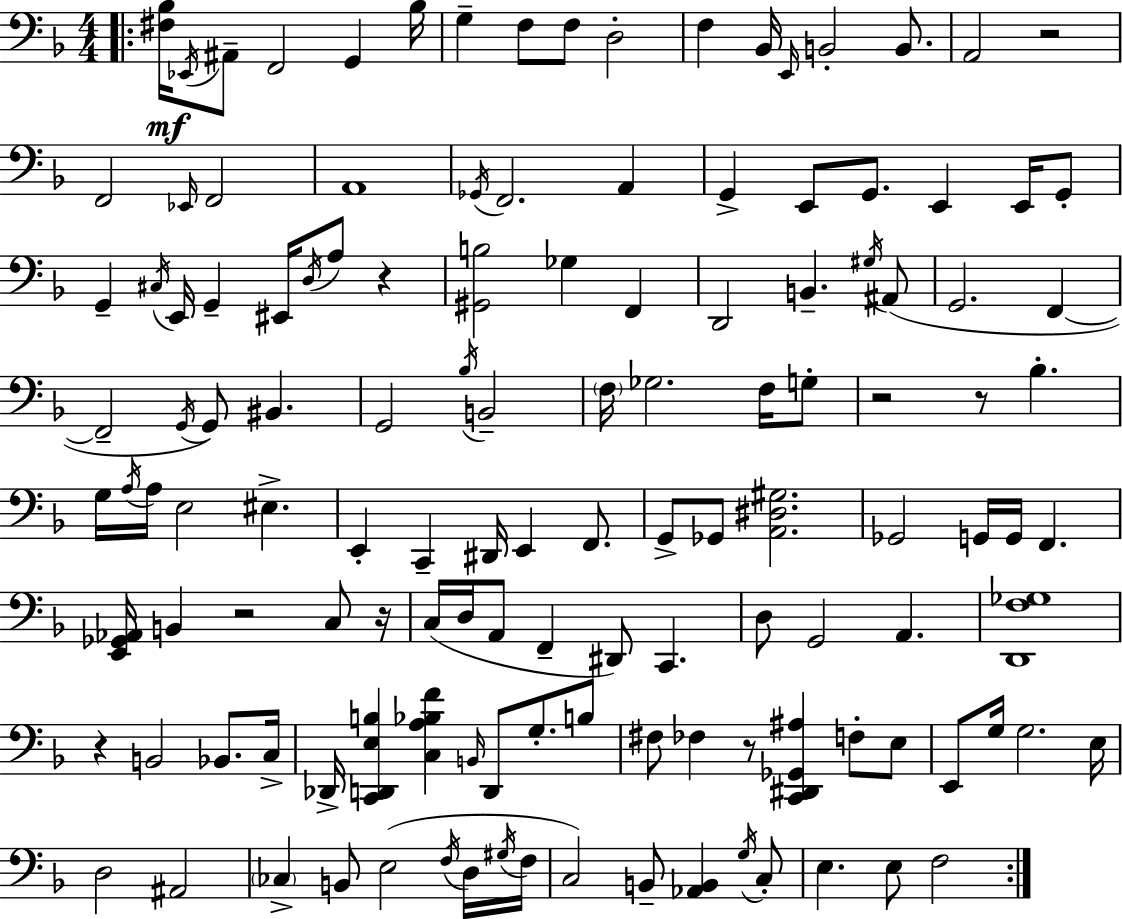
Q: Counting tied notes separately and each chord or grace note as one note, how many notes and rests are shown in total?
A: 131